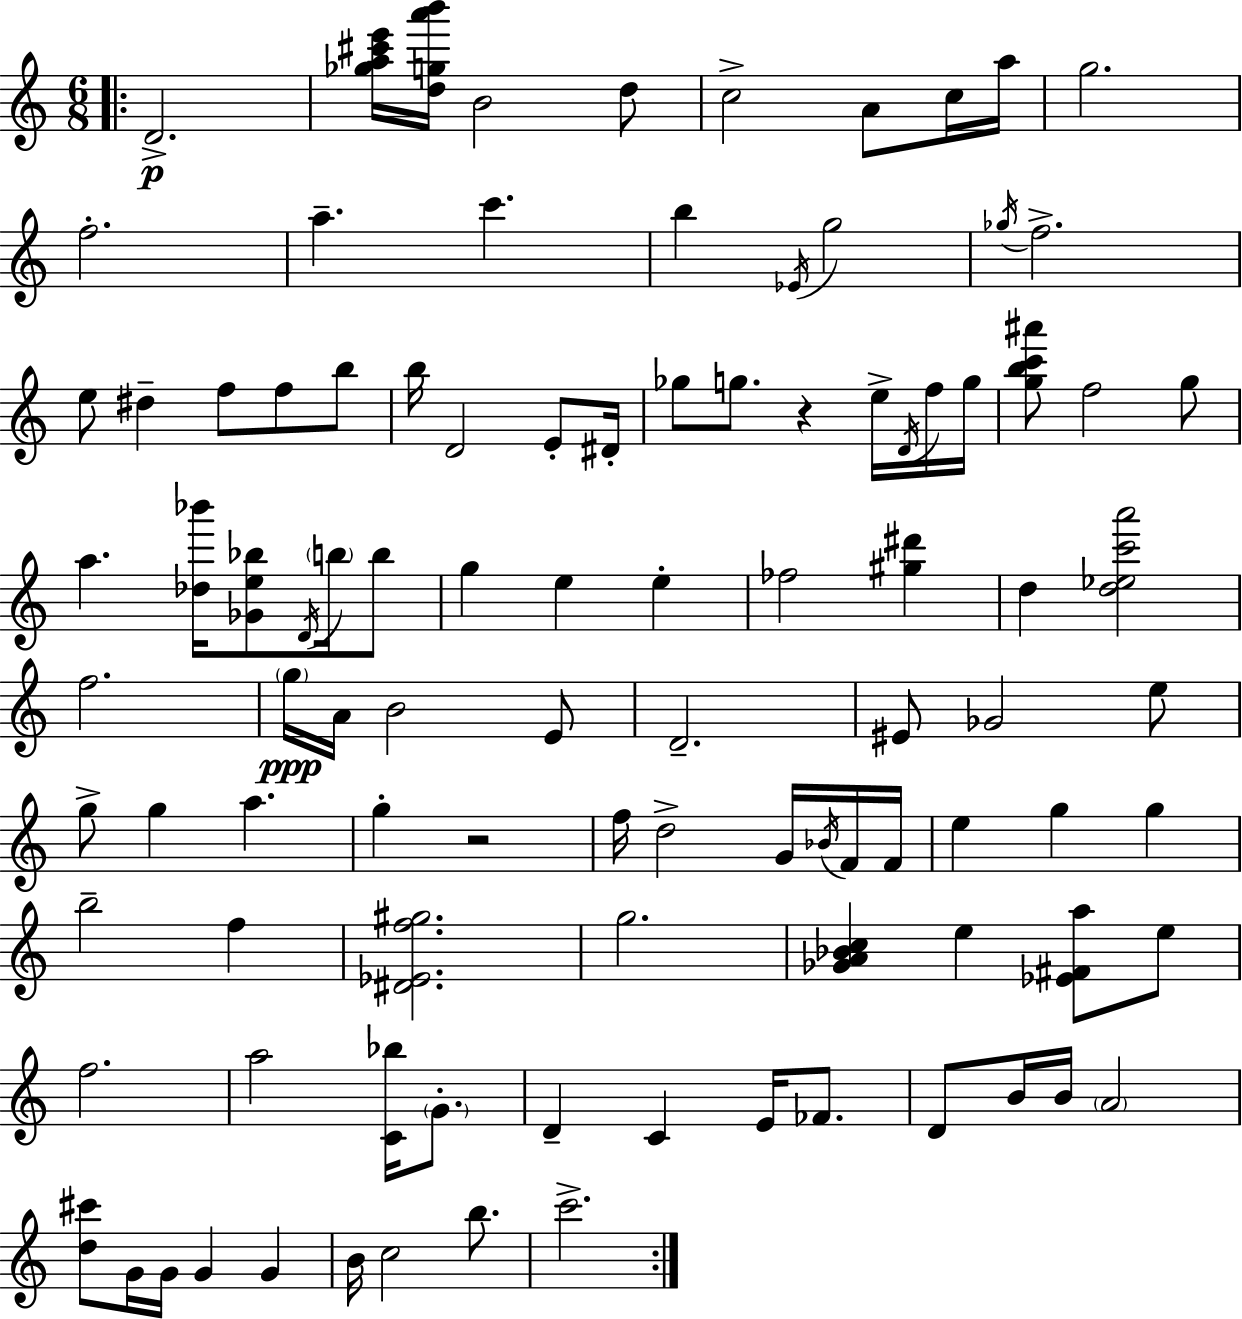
{
  \clef treble
  \numericTimeSignature
  \time 6/8
  \key a \minor
  \repeat volta 2 { \bar ".|:" d'2.->\p | <ges'' a'' cis''' e'''>16 <d'' g'' a''' b'''>16 b'2 d''8 | c''2-> a'8 c''16 a''16 | g''2. | \break f''2.-. | a''4.-- c'''4. | b''4 \acciaccatura { ees'16 } g''2 | \acciaccatura { ges''16 } f''2.-> | \break e''8 dis''4-- f''8 f''8 b''8 | b''16 d'2 e'8-. dis'16-. | ges''8 g''8. r4 e''16-> \acciaccatura { d'16 } f''16 g''16 | <g'' b'' c''' ais'''>8 f''2 g''8 | \break a''4. <des'' bes'''>16 <ges' e'' bes''>8 \acciaccatura { d'16 } \parenthesize b''16 b''8 | g''4 e''4 e''4-. | fes''2 <gis'' dis'''>4 | d''4 <d'' ees'' c''' a'''>2 | \break f''2. | \parenthesize g''16\ppp a'16 b'2 e'8 | d'2.-- | eis'8 ges'2 e''8 | \break g''8-> g''4 a''4. | g''4-. r2 | f''16 d''2-> g'16 \acciaccatura { bes'16 } f'16 f'16 | e''4 g''4 g''4 | \break b''2-- f''4 | <dis' ees' f'' gis''>2. | g''2. | <ges' a' bes' c''>4 e''4 <ees' fis' a''>8 e''8 | \break f''2. | a''2 <c' bes''>16 \parenthesize g'8.-. | d'4-- c'4 e'16 fes'8. | d'8 b'16 b'16 \parenthesize a'2 | \break <d'' cis'''>8 g'16 g'16 g'4 g'4 | b'16 c''2 b''8. | c'''2.-> | }
}